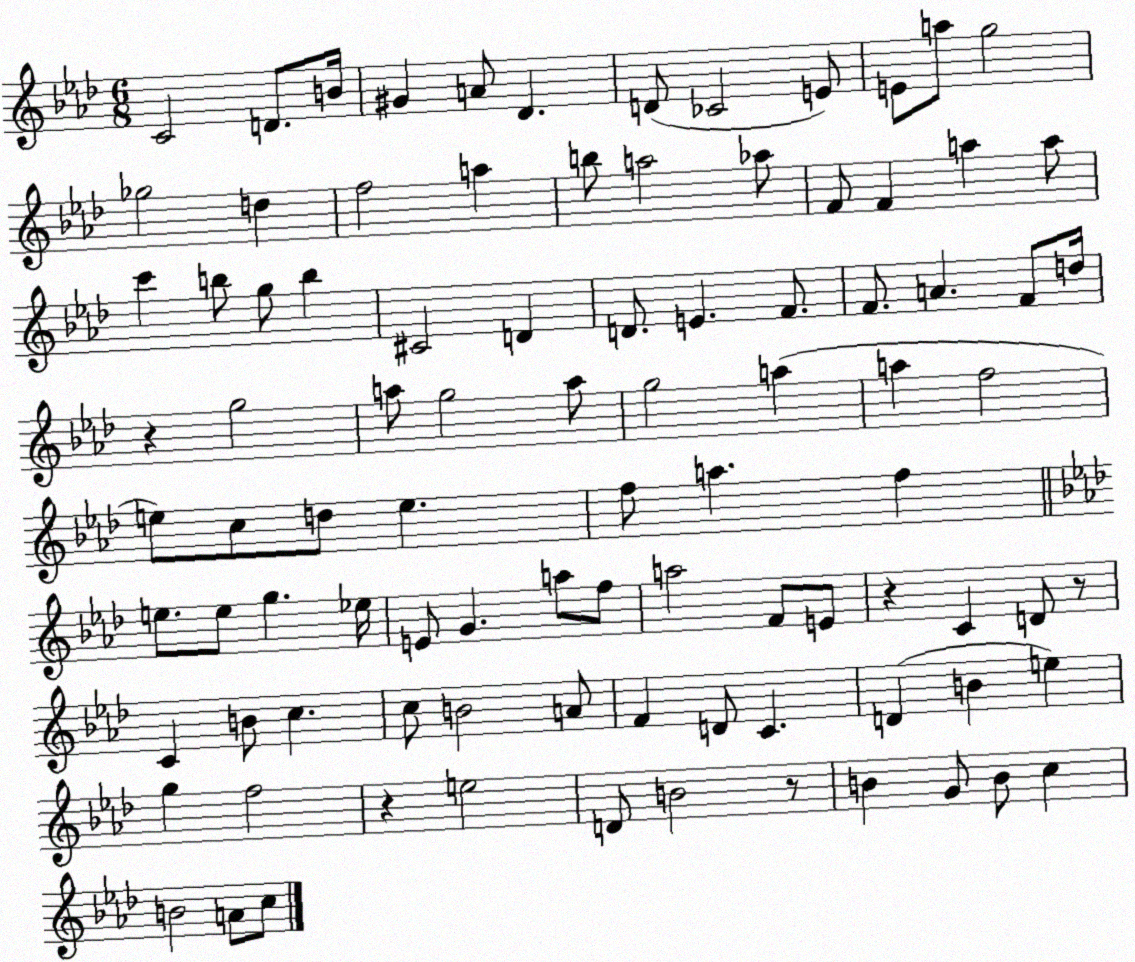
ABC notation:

X:1
T:
M:6/8
L:1/8
K:Ab
C4 =D3/2 =B/2 | ^G2 =A D3 | (=D _C4 =E) | =E =a g4 |
_g4 =d2 | f4 =a2 | =b =a4 _a | F F2 =a2 =a |
c'2 =b g =b2 | ^C4 =D2 | =D3/2 =E3 F3/2 | F3/2 =A3 F =d/2 |
z2 g4 | =a g4 =a | g4 (=a2 | =a2 f4 |
=e) c =d =e3 | f =a3 f2 ||
K:Fm
=e3/2 =e g3 _e/2 | =E G3 =a f | =a4 F =E | z2 C2 =D z |
C2 =B c3 | c =B4 =A | F2 =D C3 | (=D2 =B2 =e2) |
g2 f4 | z2 =e4 | =D =B4 z | =B2 G =B c2 |
=B4 =A c |]